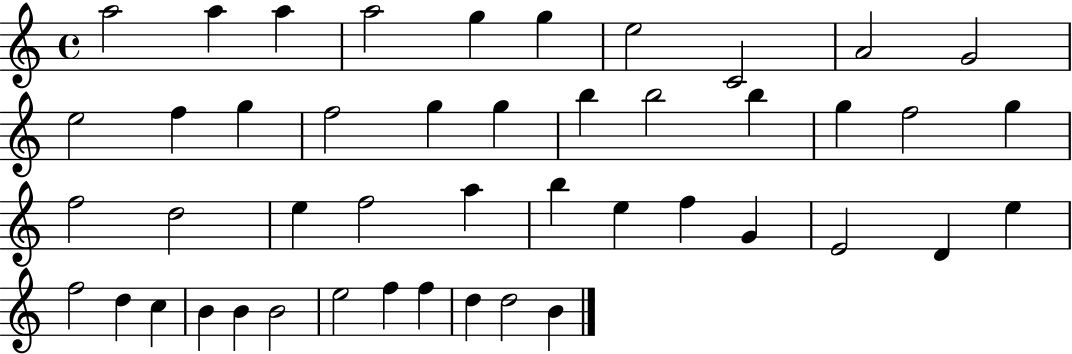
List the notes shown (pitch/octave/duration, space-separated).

A5/h A5/q A5/q A5/h G5/q G5/q E5/h C4/h A4/h G4/h E5/h F5/q G5/q F5/h G5/q G5/q B5/q B5/h B5/q G5/q F5/h G5/q F5/h D5/h E5/q F5/h A5/q B5/q E5/q F5/q G4/q E4/h D4/q E5/q F5/h D5/q C5/q B4/q B4/q B4/h E5/h F5/q F5/q D5/q D5/h B4/q